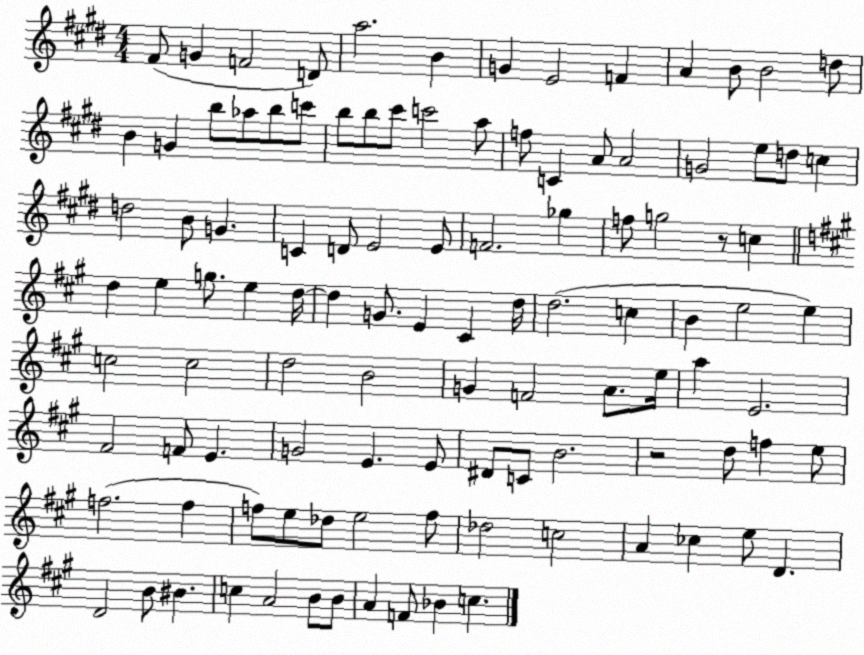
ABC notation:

X:1
T:
M:4/4
L:1/8
K:E
(F =G2 =F4 =D) | a6 B2 | =G2 E4 =F2 | A2 B B4 =d |
B2 =G2 b _a b =c' | b b c' =c'4 a | =f =C2 A A4 | =G4 e =d =c2 |
=d4 B =G3 | =C2 =D E4 E | =F6 _g2 | =f =g4 z =c2 ||
K:A
d2 e2 =g3/2 e2 d/2- | d2 =G3/2 E2 C2 d/2 | (d6 =c2 | B2 e4 e2) |
=c4 =c4 | d4 B4 | =G2 =F4 A3/2 e/2 | a2 E6 |
F4 =F E3 | =G4 E3 E | ^D =C B6 | z4 d =f2 e |
(=f6 =f2 | =f) e _d e4 =f | _d4 =c4 | A2 _c2 e D3 |
D4 B ^B3 | =c2 A4 B B | A2 =F _B2 =c3 |]